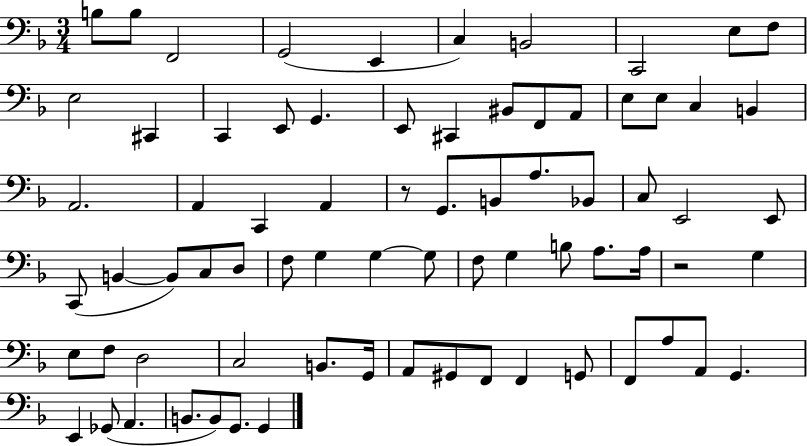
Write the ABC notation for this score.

X:1
T:
M:3/4
L:1/8
K:F clef=bass
=B, =B, F,,4 | (G,,4 E,,2 | C,2) =B,,4 | C,,4 E, F, |
E,4 ^C,,2 | C,,2 E,, G,,3 | E,, ^C,,2 ^B,, F,, A,, | E, E, C,2 =B,,2 |
A,,6 | A,,2 C,,2 A,,2 | z G,,3/2 =B,, A,3/2 _B,, | C, E,,4 E,, |
(C,, =B,,2- =B,,) C, D, | F, G,2 G,2- G, | F, G,2 =B, A,3/2 A,/2 | z4 G,2 |
E, F, D,4 | C,4 =B,,3/2 G,,/2 | A,, ^G,, F,, F,,2 =G,, | F,, A, A,, G,,3 |
E,,2 (_G,, A,,3 | =B,,3/2 =B,,) G,,3/2 G,,2 |]